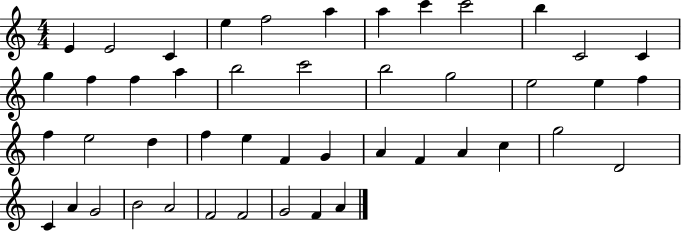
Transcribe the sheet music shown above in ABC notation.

X:1
T:
M:4/4
L:1/8
K:C
E2 E4 C2 | e2 f4 a2 | a2 c'2 c'4 | b2 C4 C2 |
g2 f2 f2 a2 | b4 c'4 | b4 g4 | e4 e2 f2 |
f2 e4 d2 | f2 e2 F2 G2 | A2 F2 A2 c2 | g4 D4 |
C2 A2 G4 | B4 A4 | F4 F4 | G4 F2 A2 |]